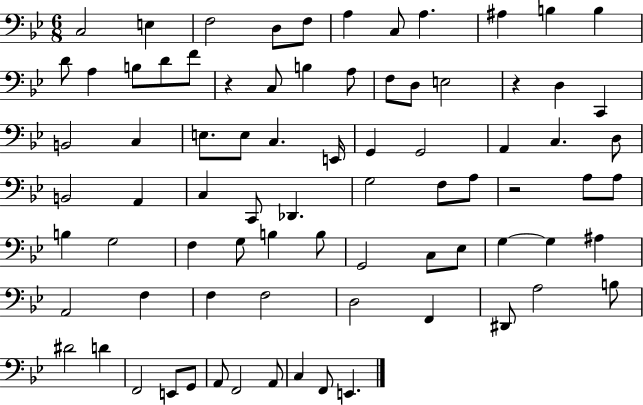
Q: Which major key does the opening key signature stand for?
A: Bb major